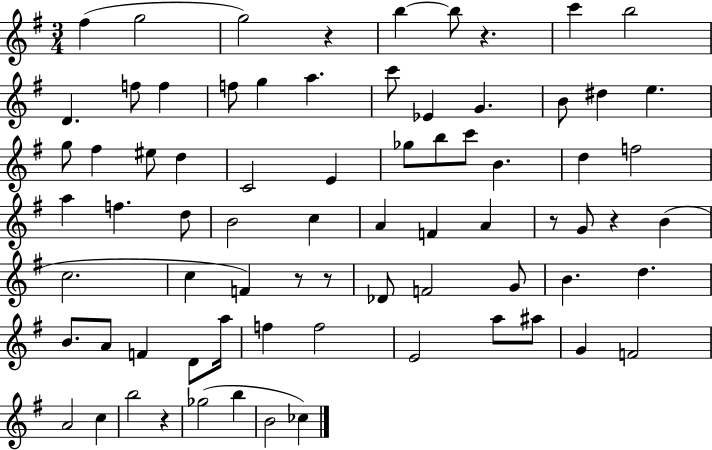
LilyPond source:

{
  \clef treble
  \numericTimeSignature
  \time 3/4
  \key g \major
  fis''4( g''2 | g''2) r4 | b''4~ b''8 r4. | c'''4 b''2 | \break d'4. f''8 f''4 | f''8 g''4 a''4. | c'''8 ees'4 g'4. | b'8 dis''4 e''4. | \break g''8 fis''4 eis''8 d''4 | c'2 e'4 | ges''8 b''8 c'''8 b'4. | d''4 f''2 | \break a''4 f''4. d''8 | b'2 c''4 | a'4 f'4 a'4 | r8 g'8 r4 b'4( | \break c''2. | c''4 f'4) r8 r8 | des'8 f'2 g'8 | b'4. d''4. | \break b'8. a'8 f'4 d'8 a''16 | f''4 f''2 | e'2 a''8 ais''8 | g'4 f'2 | \break a'2 c''4 | b''2 r4 | ges''2( b''4 | b'2 ces''4) | \break \bar "|."
}